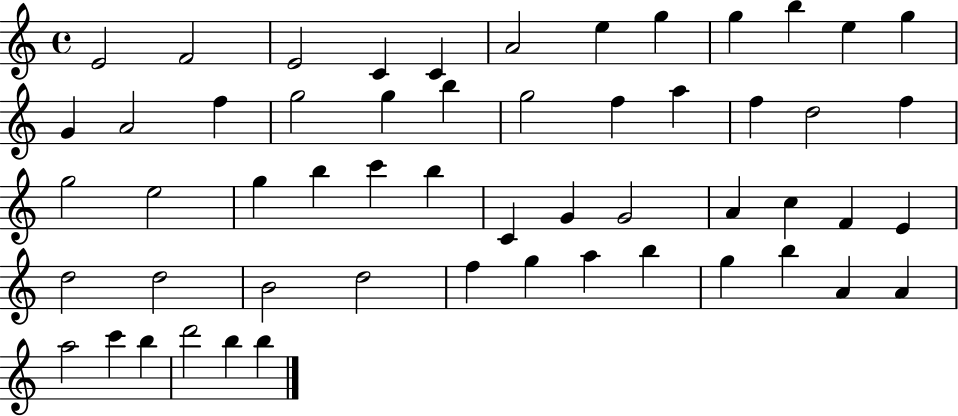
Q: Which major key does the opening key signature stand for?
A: C major